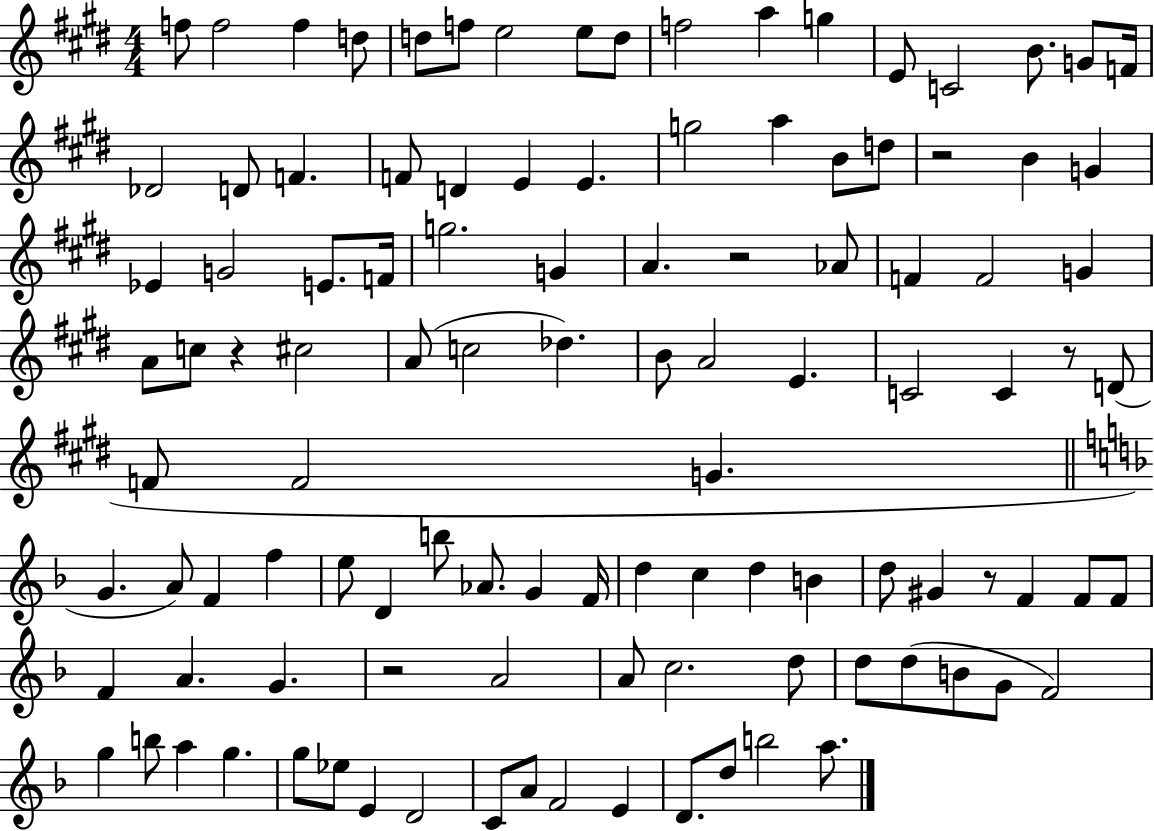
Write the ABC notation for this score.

X:1
T:
M:4/4
L:1/8
K:E
=f =f4 =f2 =d | =d =f e4 e =d | =f4 a2 =g2 | E =C4 B3/2 =G =F/2 |
_D4 =D =F3 | =F =D2 E2 E3 | =g4 a2 B =d | z4 B2 =G2 |
_E2 =G4 =E3/2 =F/2 | =g6 =G2 | A3 z4 _A | =F2 =F4 =G2 |
A =c z2 ^c4 | (A =c4 _d3) | B A4 E3 | =C4 =C2 z (=D |
=F =F4 =G3 ||
K:F
G3 A) F2 f2 | e D2 =b _A3/2 G2 F/2 | d2 c2 d2 =B2 | d ^G2 z F2 F F |
F2 A3 G3 | z4 A4 | A c6 d | d (d =B G F4) |
g2 =b a2 g3 | g _e =E2 D4 | C A F4 E2 | D3/2 d =b4 a3/2 |]